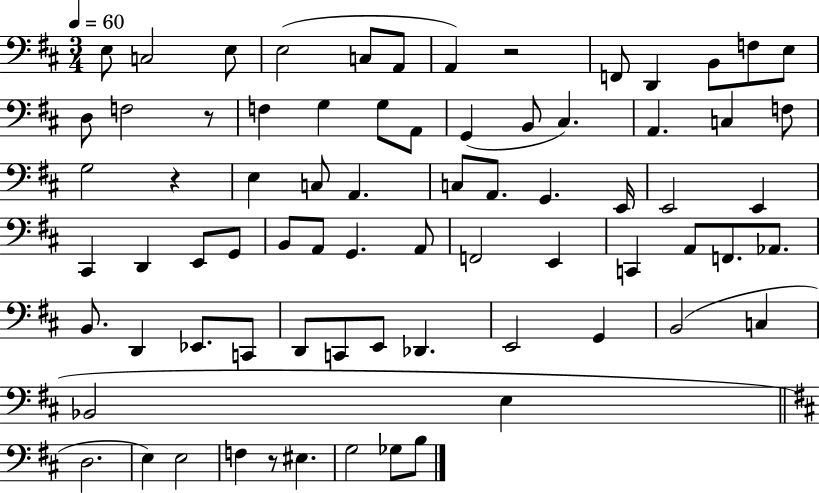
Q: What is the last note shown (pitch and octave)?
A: B3